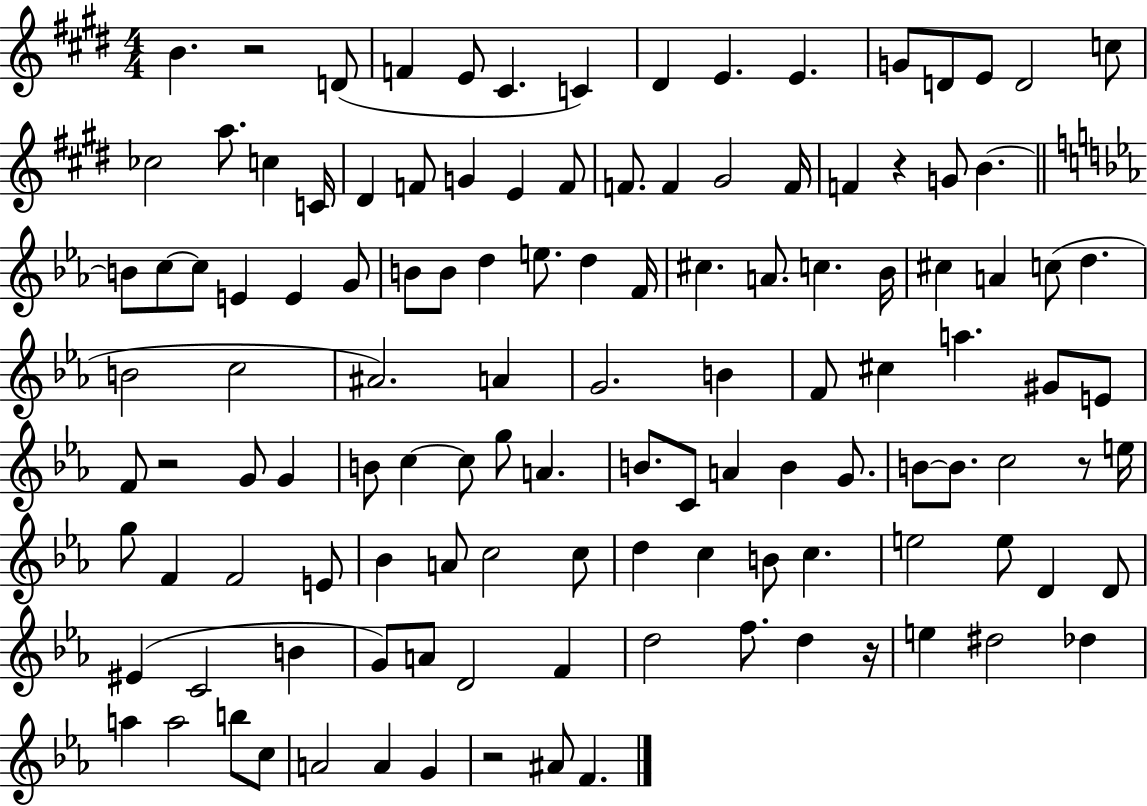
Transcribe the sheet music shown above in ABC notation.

X:1
T:
M:4/4
L:1/8
K:E
B3 z4 (=D | =F2 E C3 =C2) | D2 E3 E3 | =G =D E =D4 =c |
_c4 a3/2 =c2 =C/2 | D2 =F =G2 E2 =F | =F3/2 =F2 G4 =F/2 | =F2 z2 =G B3- ||
K:Eb
=B c- c =E2 =E2 G | =B =B d2 =e3/2 d2 F/2 | ^c3 =A3/2 =c3 B/2 | ^c2 =A2 (=c d3 |
=B4 c4 | ^A6) =A2 | G6 =B2 | F ^c2 =a3 ^G =E |
F z4 G G2 | =B c2- c g =A3 | =B3/2 C =A2 =B2 G3/2 | =B- =B3/2 c4 z =e/2 |
g F2 F4 =E | B2 =A c4 c | d2 c2 =B c3 | =e4 =e D2 D |
(^E2 C4 =B2 | G) =A D4 F2 | d4 f3/2 d2 z/2 | =e2 ^d4 _d2 |
=a2 =a4 =b c | =A4 =A2 G2 | z4 ^A F3 |]